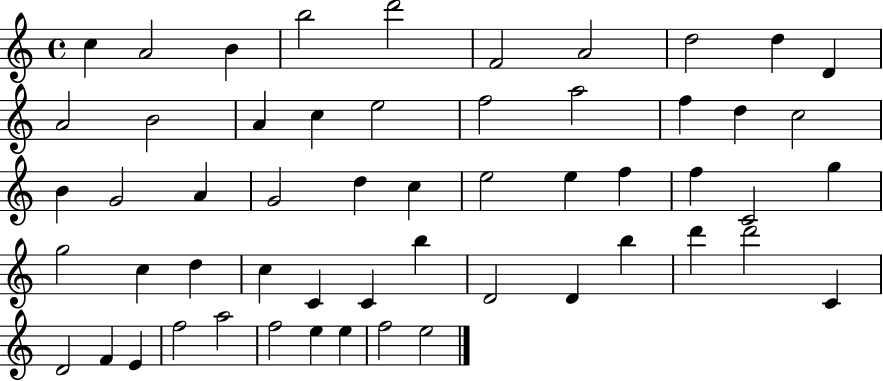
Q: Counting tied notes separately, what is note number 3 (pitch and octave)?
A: B4